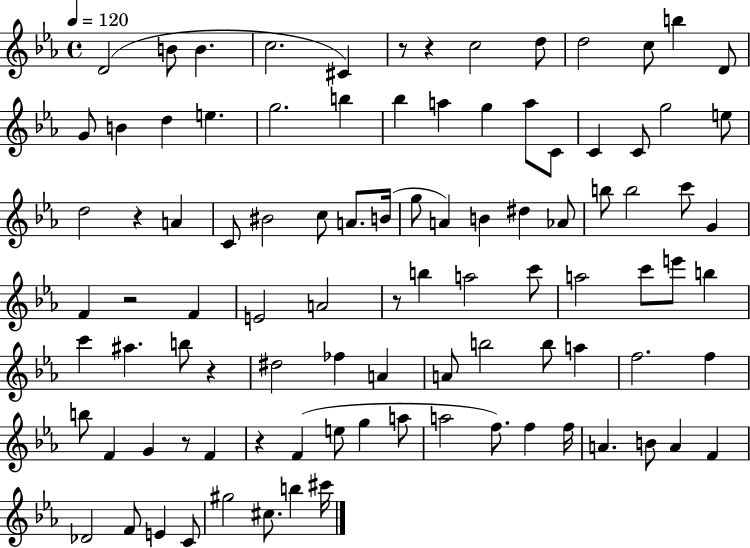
D4/h B4/e B4/q. C5/h. C#4/q R/e R/q C5/h D5/e D5/h C5/e B5/q D4/e G4/e B4/q D5/q E5/q. G5/h. B5/q Bb5/q A5/q G5/q A5/e C4/e C4/q C4/e G5/h E5/e D5/h R/q A4/q C4/e B#4/h C5/e A4/e. B4/s G5/e A4/q B4/q D#5/q Ab4/e B5/e B5/h C6/e G4/q F4/q R/h F4/q E4/h A4/h R/e B5/q A5/h C6/e A5/h C6/e E6/e B5/q C6/q A#5/q. B5/e R/q D#5/h Fb5/q A4/q A4/e B5/h B5/e A5/q F5/h. F5/q B5/e F4/q G4/q R/e F4/q R/q F4/q E5/e G5/q A5/e A5/h F5/e. F5/q F5/s A4/q. B4/e A4/q F4/q Db4/h F4/e E4/q C4/e G#5/h C#5/e. B5/q C#6/s